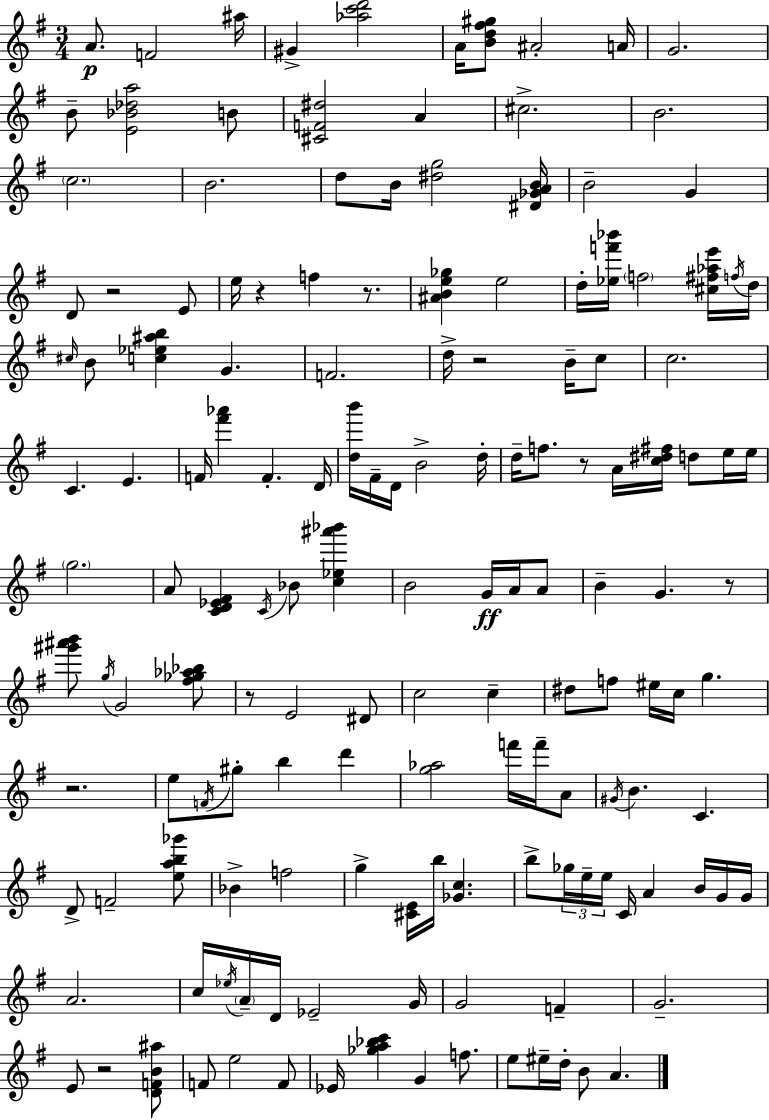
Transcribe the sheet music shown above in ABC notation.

X:1
T:
M:3/4
L:1/8
K:Em
!p!A3/2 =F4 ^a/2 | !accent!^G2 [_ac'd']4 | A/2 [Bdf^g] .^A4 =A/2 | G6 |
!tenuto!B [E_B_da]4 =B | [^C=F^d]4 A2 | !accent!^c6 | B6 |
c6 | B6 | d B/2 [^dg]4 [^D_GAB]/2 | !tenuto!B4 G2 |
D z4 E | e/2 z2 =f2 z3/2 | [^ABe_g]2 e4 | .d/2 [_e=f'_b']/2 =f4 [^c^f_a=e']/2 {/=f/2} d/2 |
{^c/2} B [=c_e^ab]2 G3 | =F6 | !accent!d/2 z4 !tenuto!B/2 c | c6 |
C3 E3 | =F/2 [^f'_a']2 .=F3 D/2 | [db']/2 !tenuto!F/2 D/2 !accent!B4 .d/2 | !tenuto!d/2 =f3/2 z A/2 [c^d^f]/2 =d e/2 e/2 |
g6 | A [CD_EF]2 {/C/2} _B [c_e^a'_b']2 | B4 !ff!G/2 A/2 A | !tenuto!B2 G3 z |
[^g'^a'b'] {/=g/2} =G4 [f_g_a_b] | z E4 ^D | c4 !tenuto!c2 | ^d =f ^e/2 c/2 g3 |
z6 | e {/=F/2} .^g b2 d'2 | [g_a]4 =f'/2 !tenuto!=f'/2 =A | {/^G/2} B3 C3 |
!accent!D !tenuto!=F4 [eab_g'] | !accent!_B2 =f4 | !accent!g2 [^CE]/2 b/2 [_G=c]3 | !accent!b (3_g/2 !tenuto!e/2 e/2 C/2 A2 B/2 =G/2 =G/2 |
A6 | c/2 {/_e/2} !tenuto!A/2 D/2 !tenuto!_E4 G/2 | G4 !tenuto!=F2 | !tenuto!G6 |
E z4 [D=FB^a] | =F e4 =F | _E/2 [_ga_bc']2 =G2 =f3/2 | e !tenuto!^e/2 .d/2 B A3 |]